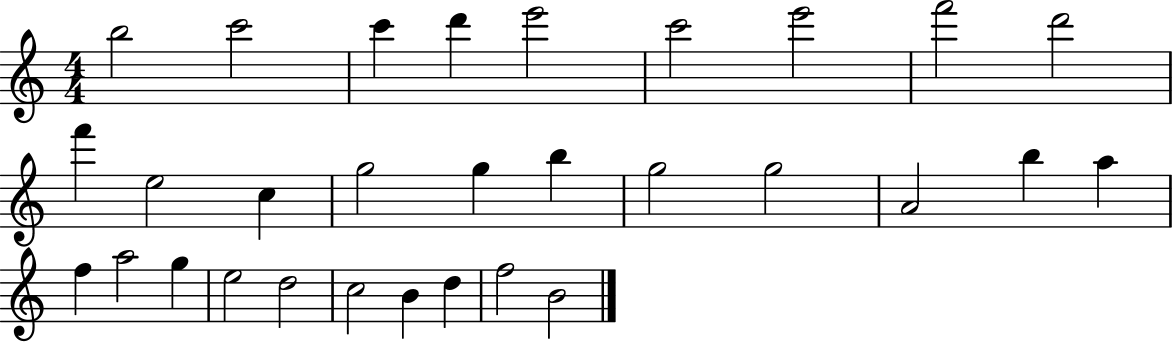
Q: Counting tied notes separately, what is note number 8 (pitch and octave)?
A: F6